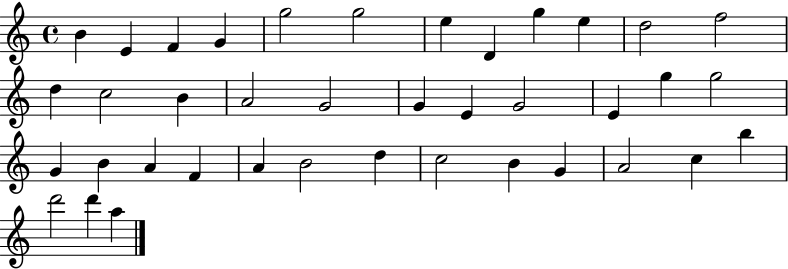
B4/q E4/q F4/q G4/q G5/h G5/h E5/q D4/q G5/q E5/q D5/h F5/h D5/q C5/h B4/q A4/h G4/h G4/q E4/q G4/h E4/q G5/q G5/h G4/q B4/q A4/q F4/q A4/q B4/h D5/q C5/h B4/q G4/q A4/h C5/q B5/q D6/h D6/q A5/q